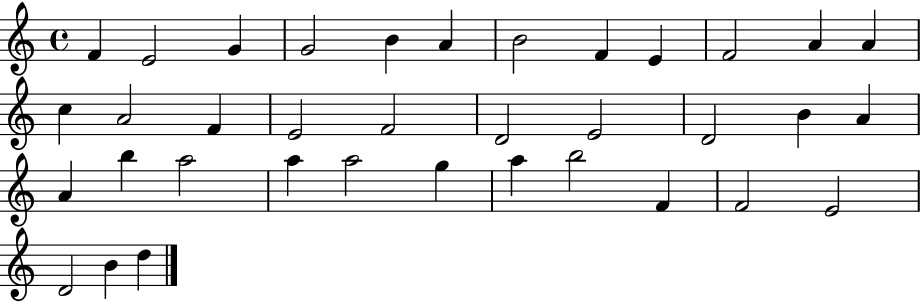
F4/q E4/h G4/q G4/h B4/q A4/q B4/h F4/q E4/q F4/h A4/q A4/q C5/q A4/h F4/q E4/h F4/h D4/h E4/h D4/h B4/q A4/q A4/q B5/q A5/h A5/q A5/h G5/q A5/q B5/h F4/q F4/h E4/h D4/h B4/q D5/q